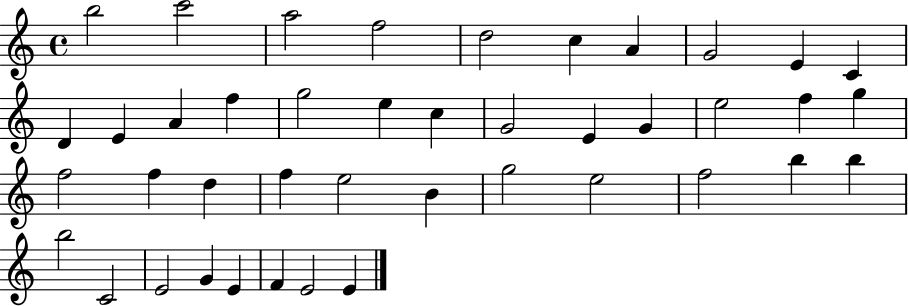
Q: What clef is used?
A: treble